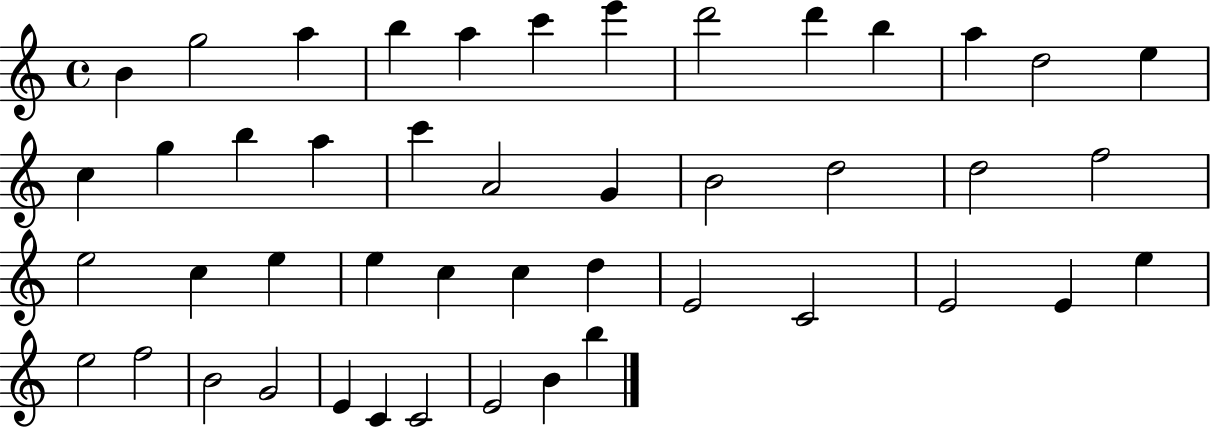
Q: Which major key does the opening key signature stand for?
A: C major